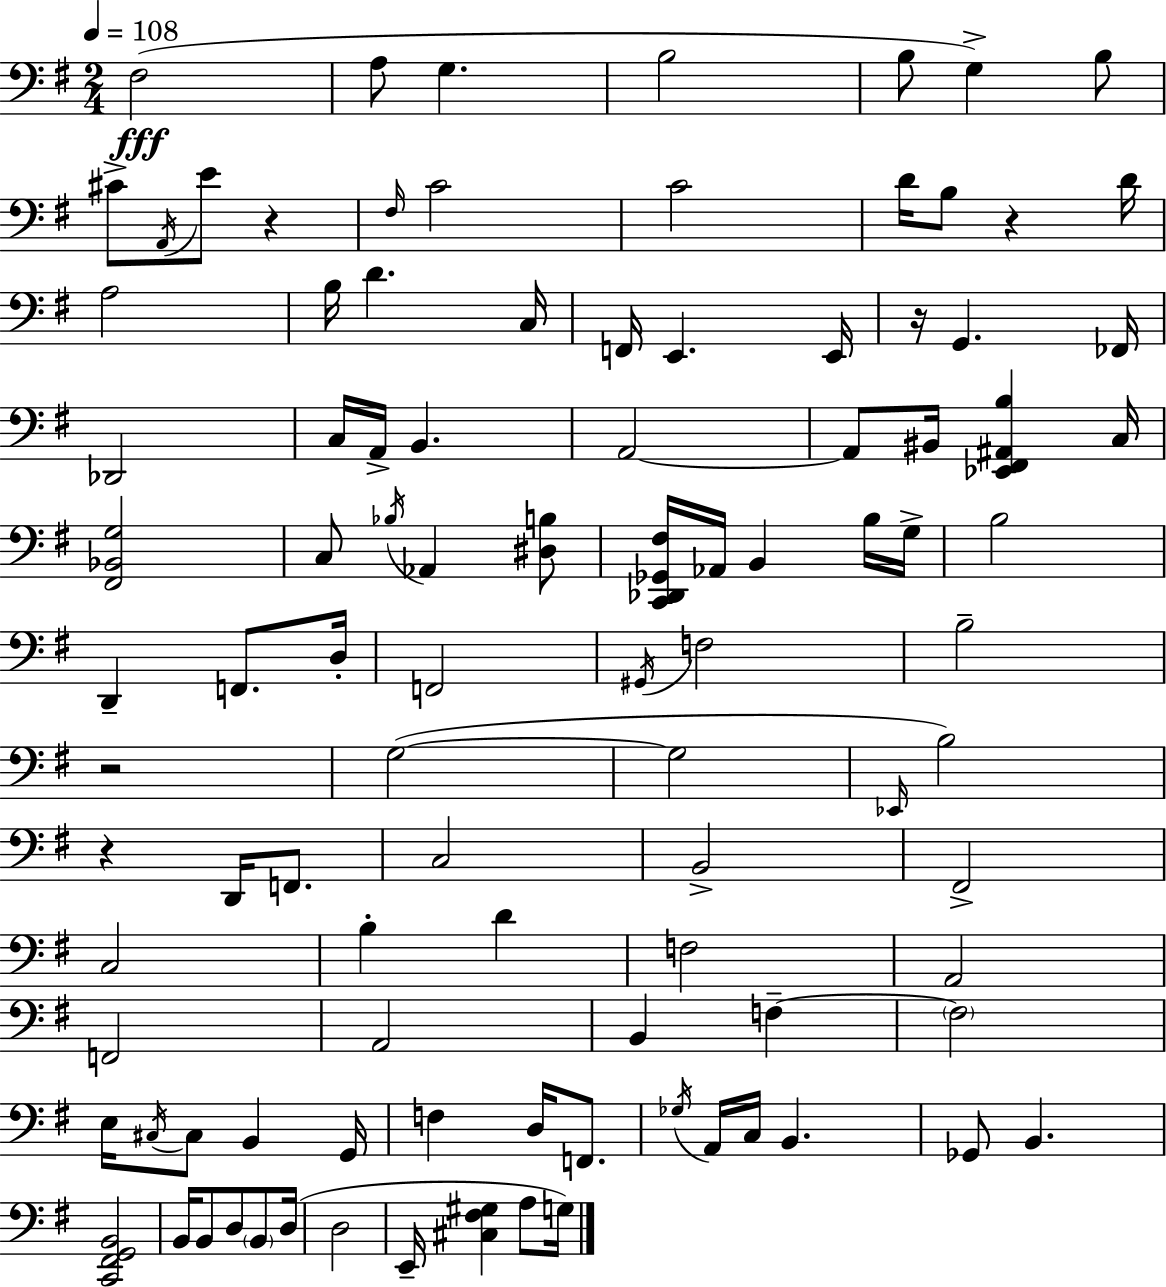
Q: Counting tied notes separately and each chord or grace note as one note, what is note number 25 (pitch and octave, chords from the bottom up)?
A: Fb2